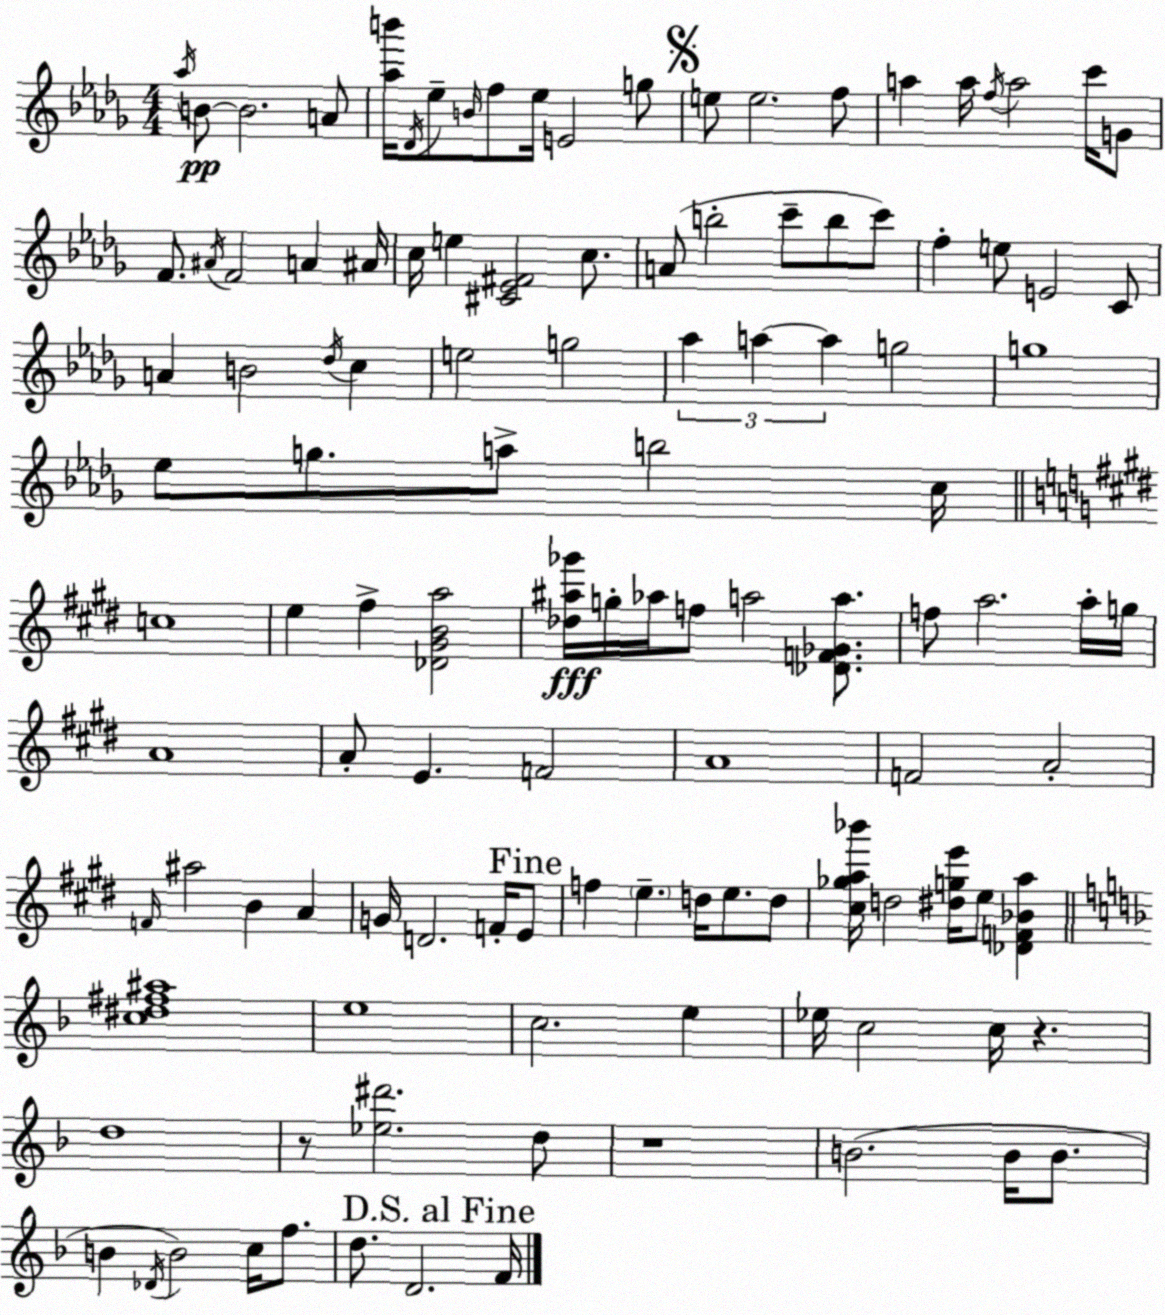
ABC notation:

X:1
T:
M:4/4
L:1/8
K:Bbm
{/a/2} !pp!=B- =B6 =A | [a=b']/2 {/D/2} !tenuto!e {=B/2} f e/2 =E4 =g !segno!| =e =e6 f | =a2 =a/2 {/f/2} =a4 c'/2 =G |
F3/2 {/^A/2} F4 =A2 ^A/2 | c/2 =e2 [^C_E^F]4 =c3/2 | (=A .=b4 !tenuto!c' =b c') | .f2 =e =E4 C |
=A2 =B4 {/d/2} c2 | =e4 =g4 | (3a2 =a2- =a2 =g4 | =g8 |
e =g3/2 !accent!=a =b4 c/2 ||
K:E
=c8 | e2 !accent!f2 [_DGBa]4 | !fff![_d^a_g']/2 .=g/2 _a/2 =f =a4 [_D=F_G=a]3/2 | =f a6 .a/2 =g/2 |
A8 | .A E3 =F4 | A8 | =F4 .A4 |
{=F/2} ^a4 B2 =A2 | =G/2 =D6 .=F/2 E "^Fine"| =f2 !tenuto!e3 =d/2 e3/2 =d | [c_ga_b']/2 =d4 [^d=ge']/2 e [_D=F_Ba]2 ||
K:Dm
[c^d^f^a]8 | e8 | c6 e2 | _e/2 c4 c/2 z3 |
d8 | z [_e^d']6 =d | z8 | (=B6 =B/2 =B3/2 |
=B2 {/_D/2} =B4) c/2 f3/2 | d3/2 D6 F/2 "^D.S. al Fine"|]